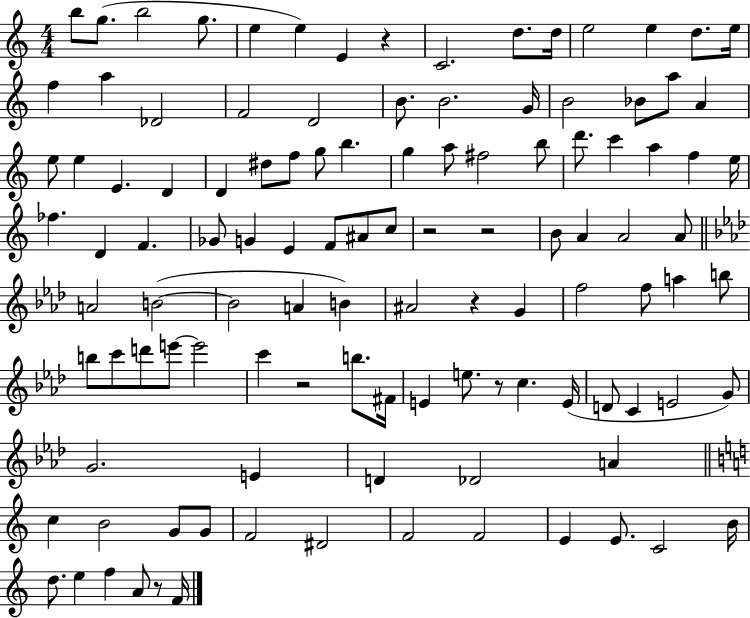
X:1
T:
M:4/4
L:1/8
K:C
b (g3/2 b4 g3/2 | e2 e2) E2 z2 | C6 d3/2 d/2 | e4 e2 d3/2 e/2 |
f2 a2 _D4 | F4 D4 | B3/2 B6 G/2 | B4 _B a A2 |
e e2 E3 D2 | D2 ^d f g b3 | g2 a ^f4 b | d'3/2 c'2 a2 f2 e/2 |
_f3 D2 =F3 | _G =G2 E2 F ^A c | z4 z4 | B A2 A4 A ||
K:Fm
=A4 (=B4- | =B4 =A2 =B2) | ^A4 z2 G2 | f4 f =a2 =b |
=b c' =d' =e'- =e'4 | c'2 z4 =b3/2 ^F/2 | =E2 =e3/2 z c3 (=E/2 | =D C2 =E4 G) |
G6 =E2 | =D2 _D4 =A2 ||
K:Am
c2 B4 G G | F4 ^D4 | F4 F4 | E2 E3/2 C4 B/2 |
d3/2 e2 f2 A z F/2 |]